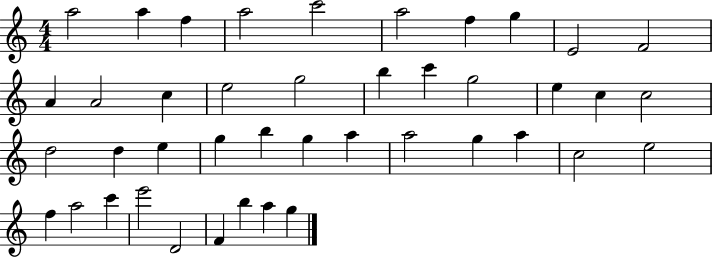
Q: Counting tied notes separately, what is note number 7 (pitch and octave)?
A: F5